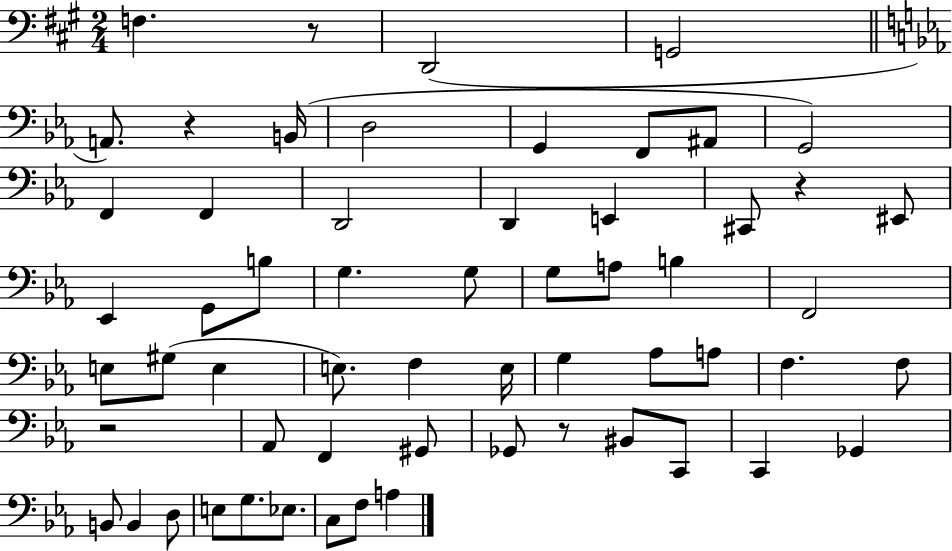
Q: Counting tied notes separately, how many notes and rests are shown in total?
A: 59